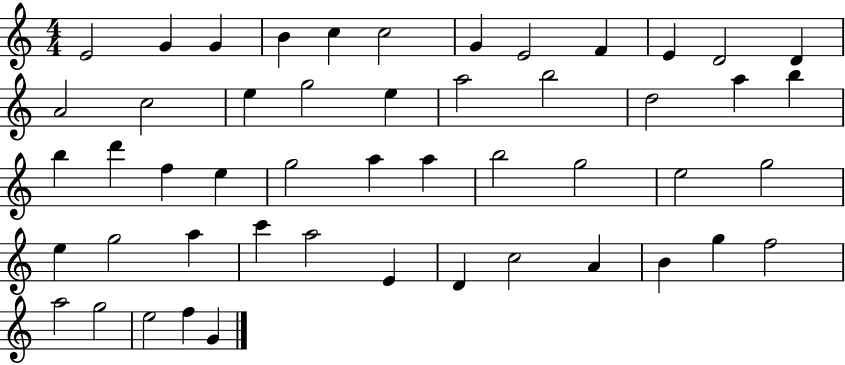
E4/h G4/q G4/q B4/q C5/q C5/h G4/q E4/h F4/q E4/q D4/h D4/q A4/h C5/h E5/q G5/h E5/q A5/h B5/h D5/h A5/q B5/q B5/q D6/q F5/q E5/q G5/h A5/q A5/q B5/h G5/h E5/h G5/h E5/q G5/h A5/q C6/q A5/h E4/q D4/q C5/h A4/q B4/q G5/q F5/h A5/h G5/h E5/h F5/q G4/q